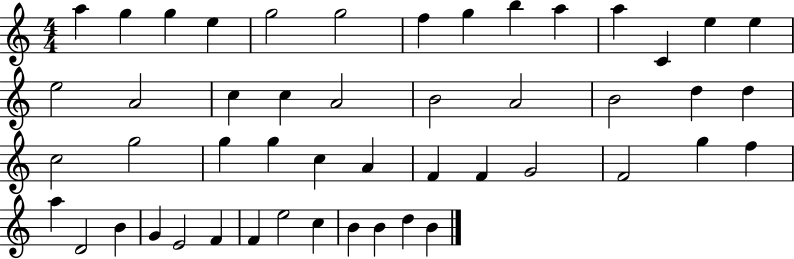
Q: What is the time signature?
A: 4/4